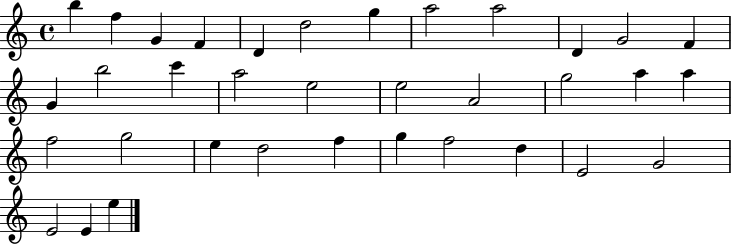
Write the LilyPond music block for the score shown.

{
  \clef treble
  \time 4/4
  \defaultTimeSignature
  \key c \major
  b''4 f''4 g'4 f'4 | d'4 d''2 g''4 | a''2 a''2 | d'4 g'2 f'4 | \break g'4 b''2 c'''4 | a''2 e''2 | e''2 a'2 | g''2 a''4 a''4 | \break f''2 g''2 | e''4 d''2 f''4 | g''4 f''2 d''4 | e'2 g'2 | \break e'2 e'4 e''4 | \bar "|."
}